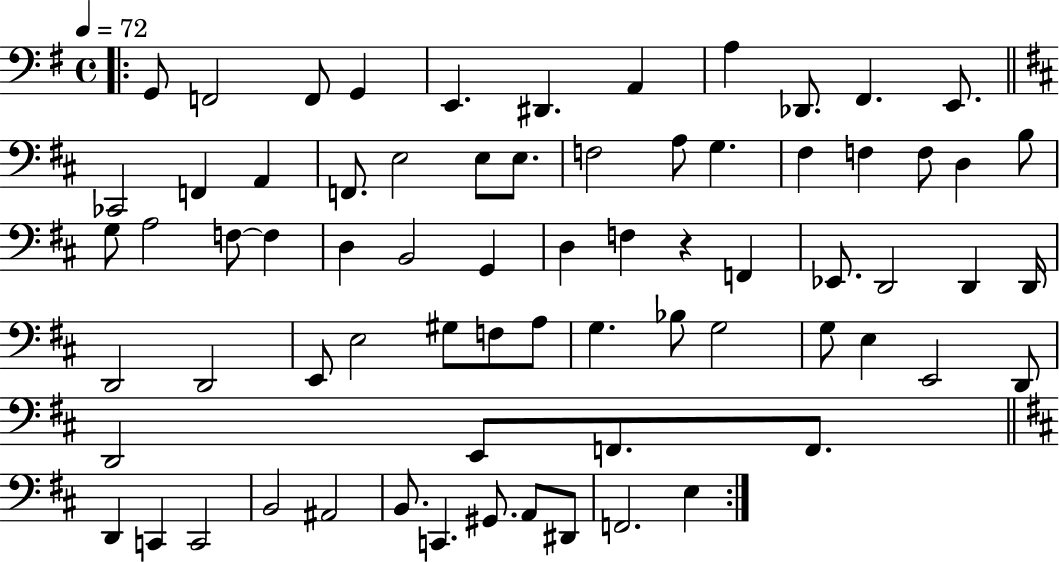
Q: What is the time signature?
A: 4/4